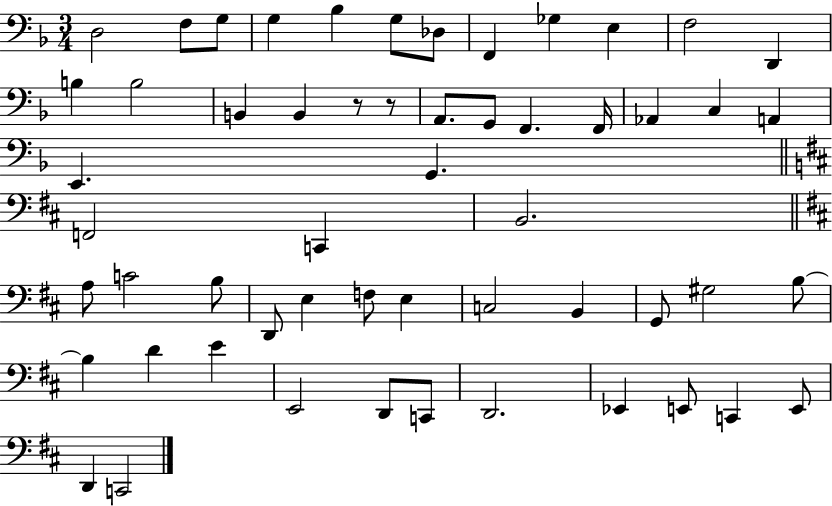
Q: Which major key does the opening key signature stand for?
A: F major